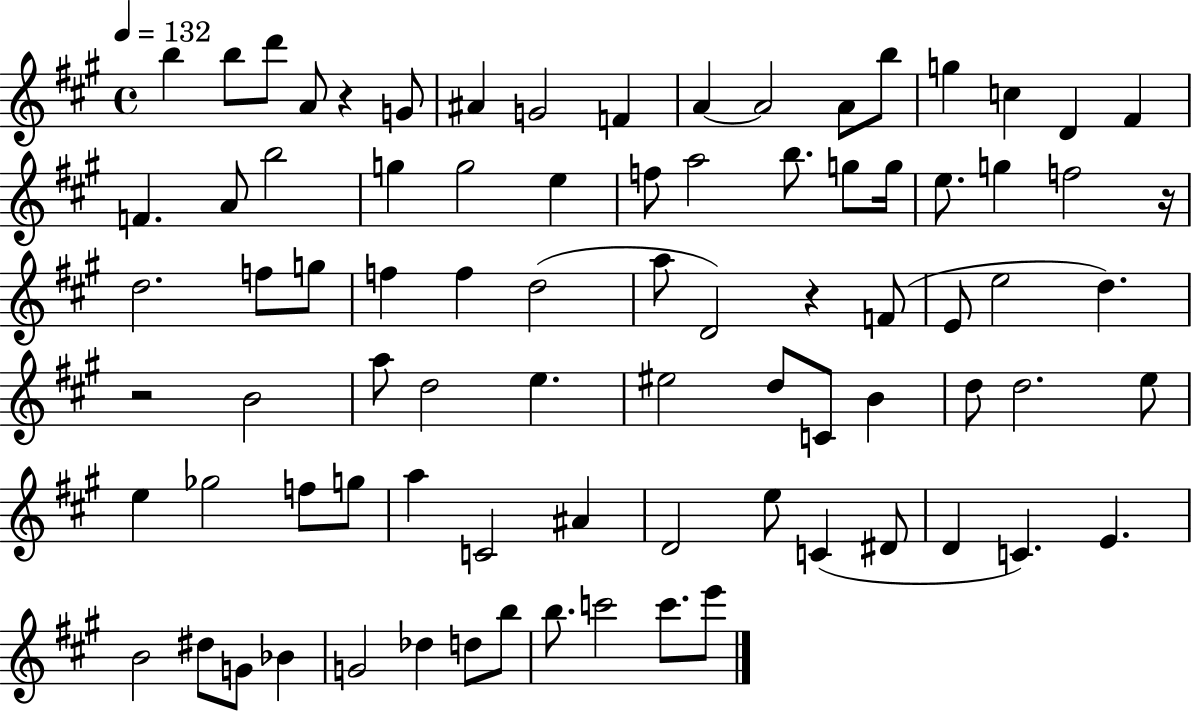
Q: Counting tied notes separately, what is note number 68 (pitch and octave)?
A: B4